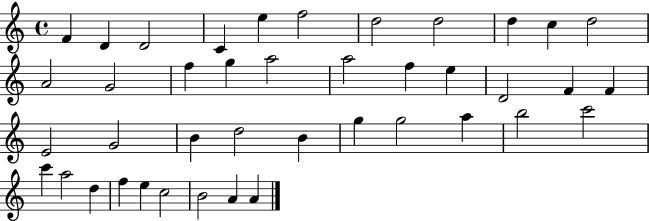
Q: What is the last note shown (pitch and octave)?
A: A4